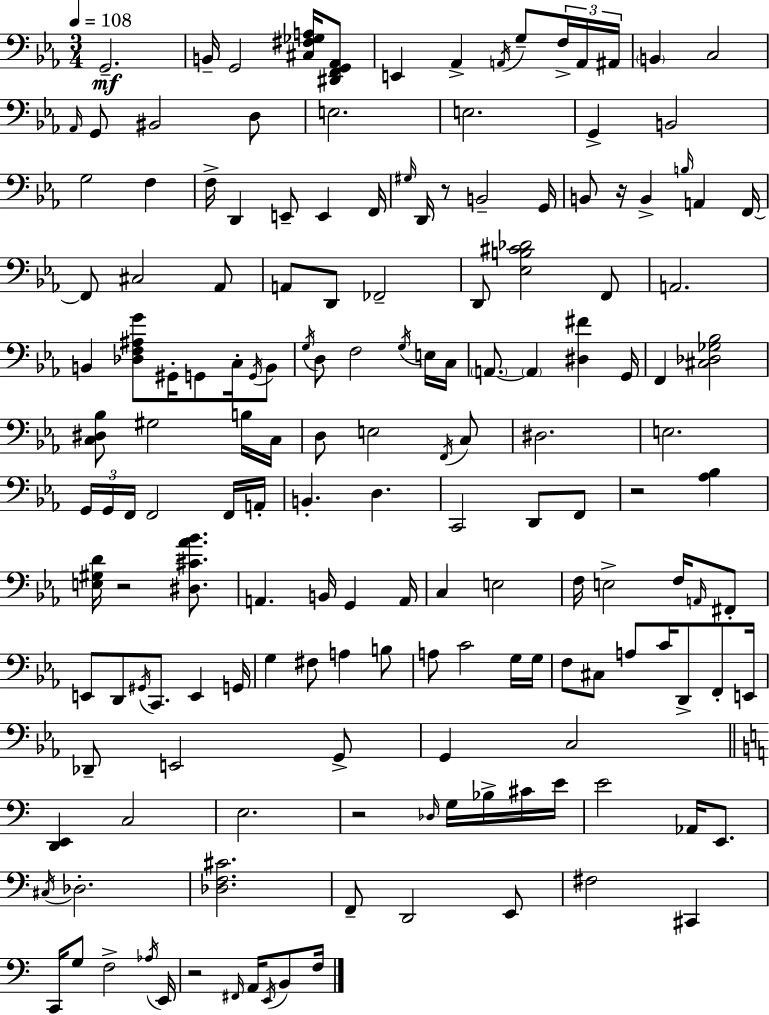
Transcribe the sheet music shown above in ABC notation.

X:1
T:
M:3/4
L:1/8
Q:1/4=108
K:Eb clef=bass
!mf!!tenuto!G,,6 | !tenuto!=B,,/2 G,,4 [^C,^F,_G,=A,]/2 [^D,,=F,,=G,,_A,,] | =E,,2 !accent!A,,2 {/=A,,/2} !tenuto!G, (3!accent!F,/2 =A,,/2 ^A,,/2 | =B,,2 C,4 |
{A,,/2} G,, ^B,,4 D, | =E,6 | =E,6 | !accent!G,,2 =B,,4 |
G,4 F,2 | !accent!F,/2 D,,2 !tenuto!=E,, =E,,2 F,,/2 | {^G,/2} D,,/2 z !tenuto!=B,,4 =G,,/2 | =B,, z/2 !accent!=B,,2 {=B,/2} =A,,2 F,,/2- |
F,, ^C,4 A,, | =A,, D,, !tenuto!_F,,4 | D,, [E,=B,^C_D]4 F,, | =A,,6 |
=B,,2 [_D,F,^A,G] .^G,,/2 =G,, .C,/2 {/=G,,/2} =B,, | {/G,/2} D, F,4 {/G,/2} =E,/2 C,/2 | =A,,3/2- =A,,2 [^D,^F]2 G,,/2 | F,,2 [^C,_D,_G,B,]4 |
[C,^D,B,] ^G,4 =B,/2 C,/2 | D, =E,4 {/F,,/2} C, | ^D,6 | =E,6 |
(3G,,/2 G,,/2 F,,/2 F,,4 F,,/2 .=A,,/2 | .=B,,3 D,3 | C,,4 D,, F,, | z4 [A,B,]2 |
[=E,^G,D]/2 z4 [^D,^CAB]3/2 | =A,,3 =B,,/2 G,,2 =A,,/2 | C,2 =E,4 | F,/2 !accent!=E,4 F,/2 {=A,,/2} .^F,, |
=E,, D,, {/^G,,/2} C,,3/2 =E,,2 =G,,/2 | G,2 ^F, =A,2 =B, | =A, C4 G,/2 G,/2 | F, ^C, =A, =C/2 !accent!D,, .F,, =E,,/2 |
!tenuto!_D,, =E,,4 !accent!G,, | G,,2 C,4 ||
K:Am clef=bass
[D,,E,,]2 C,4 | E,6 | z4 {_D,/2} G,/2 !accent!_B,/2 ^C/2 E/2 | E4 _A,,/2 E,,3/2 |
{/^C,/2} ._D,6 | [_D,F,^C]6 | !tenuto!F,, D,,4 E,, | ^F,4 ^C,,2 |
C,,/2 G, !accent!F,4 {/_A,/2} E,,/2 | z4 {^F,,/2} A,,/2 {/E,,/2} B,, =F,/2 |]